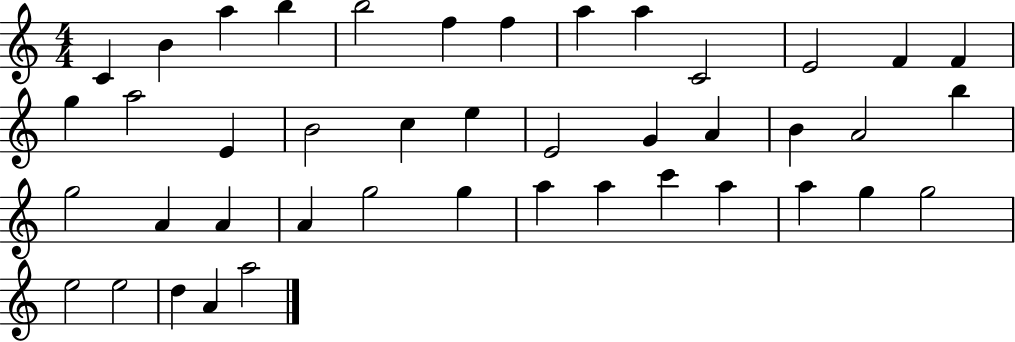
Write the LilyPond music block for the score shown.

{
  \clef treble
  \numericTimeSignature
  \time 4/4
  \key c \major
  c'4 b'4 a''4 b''4 | b''2 f''4 f''4 | a''4 a''4 c'2 | e'2 f'4 f'4 | \break g''4 a''2 e'4 | b'2 c''4 e''4 | e'2 g'4 a'4 | b'4 a'2 b''4 | \break g''2 a'4 a'4 | a'4 g''2 g''4 | a''4 a''4 c'''4 a''4 | a''4 g''4 g''2 | \break e''2 e''2 | d''4 a'4 a''2 | \bar "|."
}